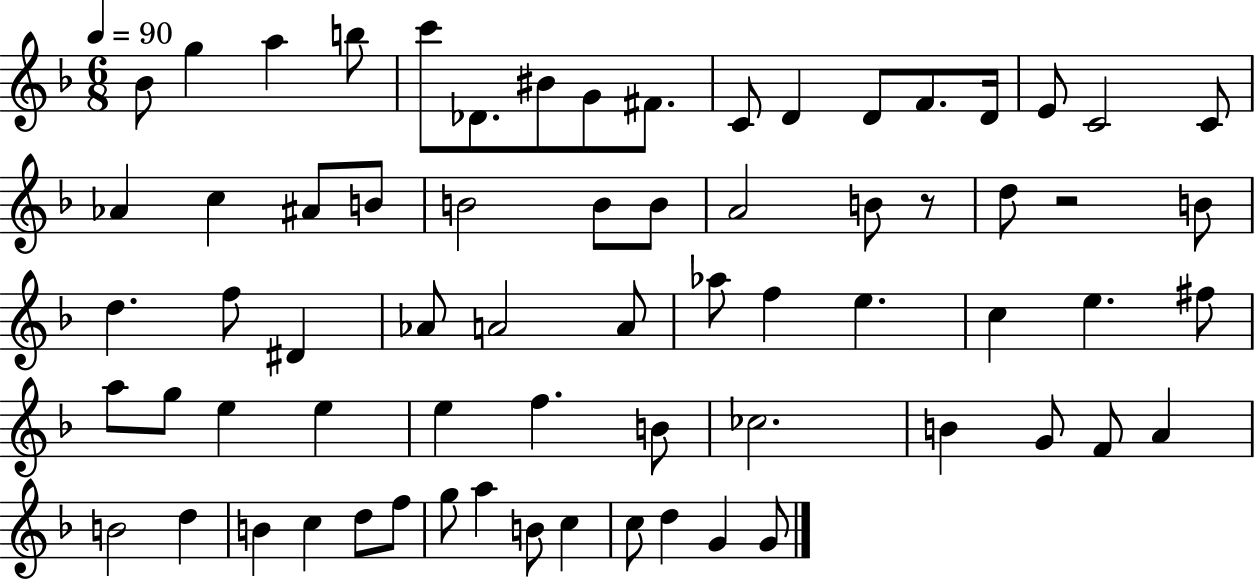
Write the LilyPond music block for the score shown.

{
  \clef treble
  \numericTimeSignature
  \time 6/8
  \key f \major
  \tempo 4 = 90
  bes'8 g''4 a''4 b''8 | c'''8 des'8. bis'8 g'8 fis'8. | c'8 d'4 d'8 f'8. d'16 | e'8 c'2 c'8 | \break aes'4 c''4 ais'8 b'8 | b'2 b'8 b'8 | a'2 b'8 r8 | d''8 r2 b'8 | \break d''4. f''8 dis'4 | aes'8 a'2 a'8 | aes''8 f''4 e''4. | c''4 e''4. fis''8 | \break a''8 g''8 e''4 e''4 | e''4 f''4. b'8 | ces''2. | b'4 g'8 f'8 a'4 | \break b'2 d''4 | b'4 c''4 d''8 f''8 | g''8 a''4 b'8 c''4 | c''8 d''4 g'4 g'8 | \break \bar "|."
}